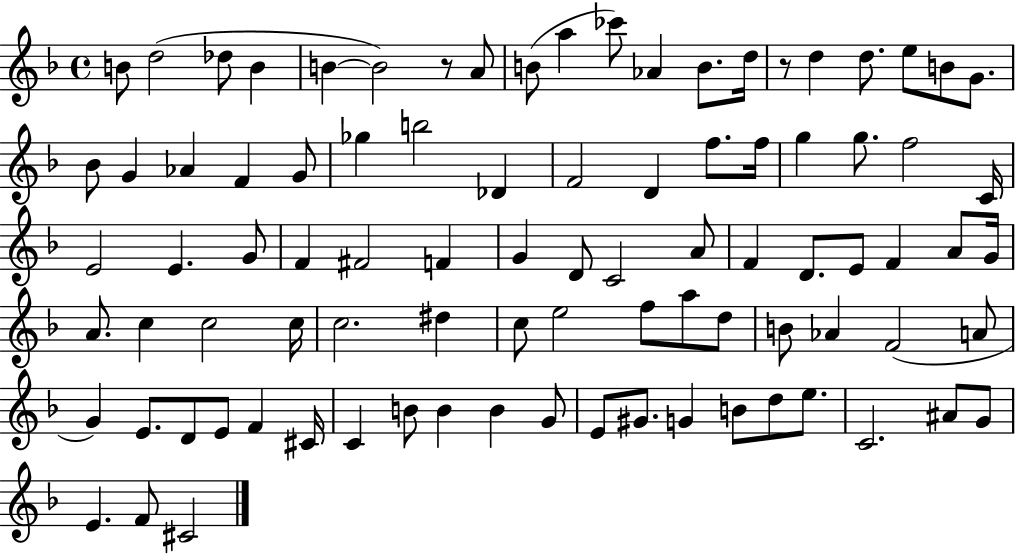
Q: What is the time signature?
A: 4/4